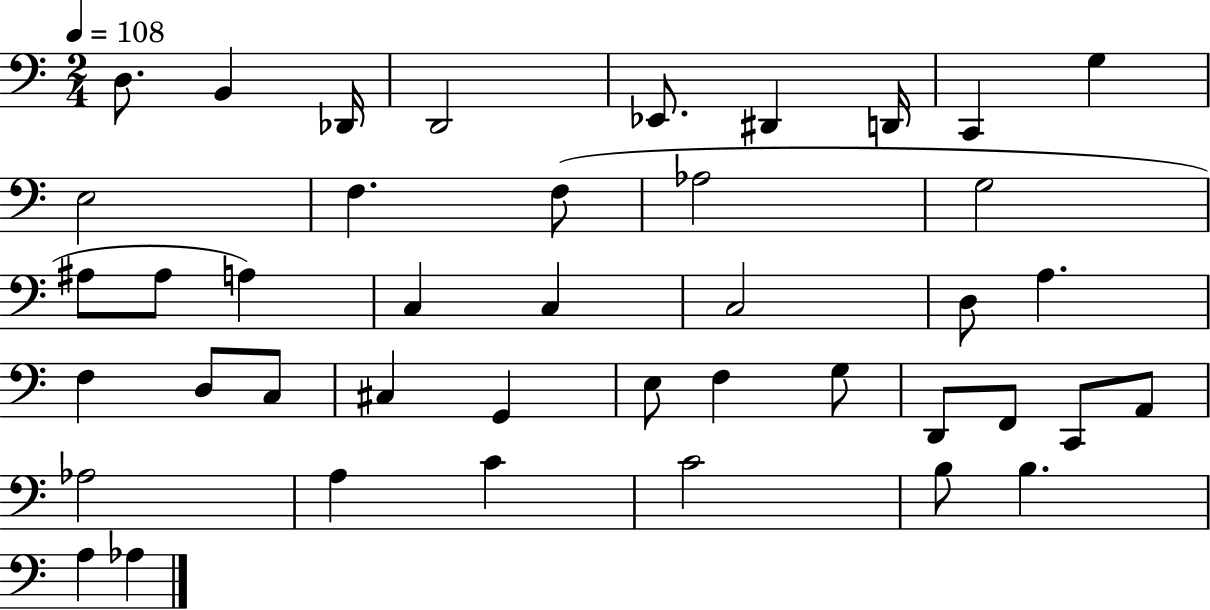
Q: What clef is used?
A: bass